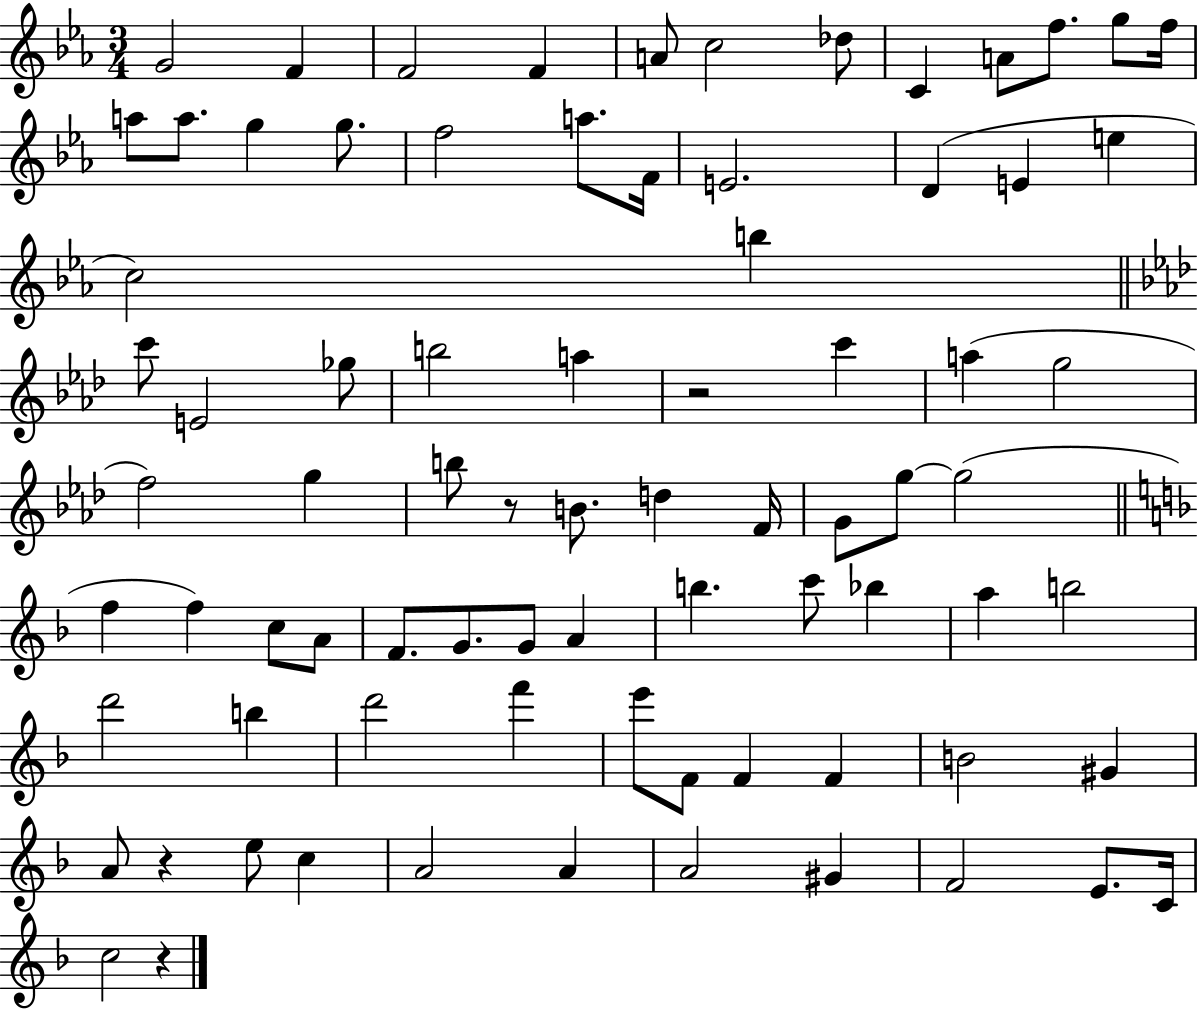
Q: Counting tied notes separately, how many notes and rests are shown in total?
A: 80